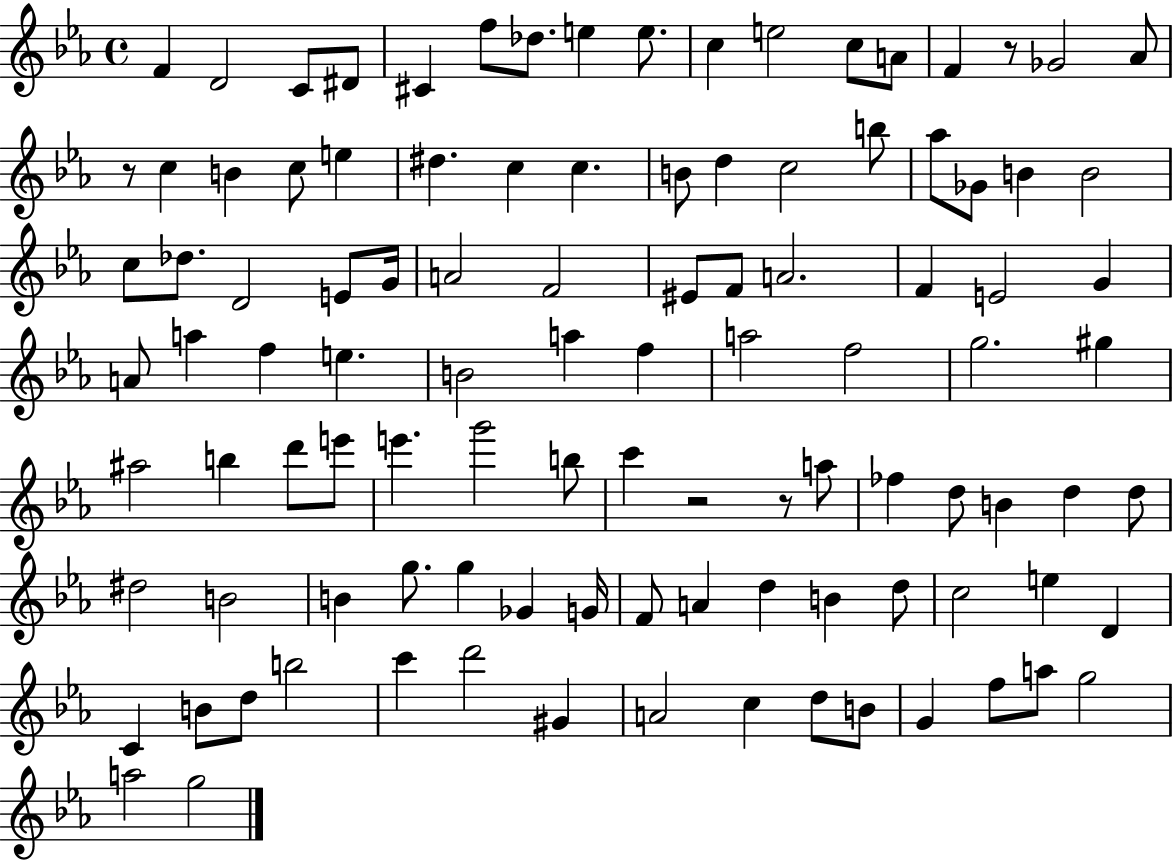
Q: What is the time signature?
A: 4/4